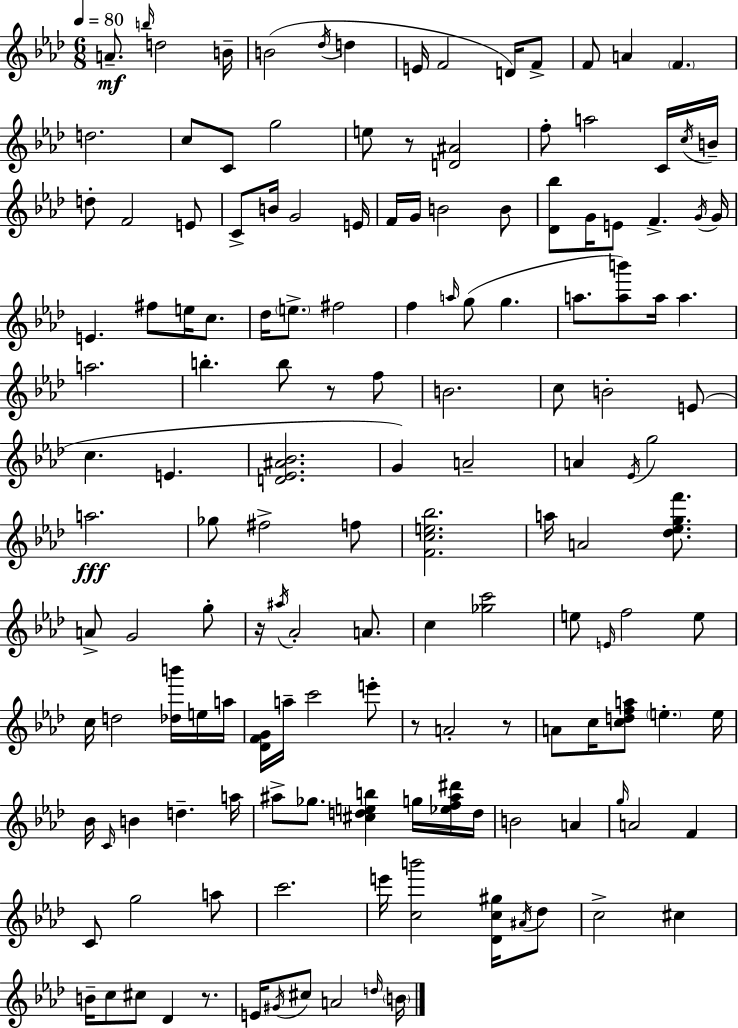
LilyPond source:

{
  \clef treble
  \numericTimeSignature
  \time 6/8
  \key aes \major
  \tempo 4 = 80
  a'8.--\mf \grace { b''16 } d''2 b'16-- | b'2( \acciaccatura { des''16 } d''4 | e'16 f'2 d'16) f'8-> | f'8 a'4 \parenthesize f'4. | \break d''2. | c''8 c'8 g''2 | e''8 r8 <d' ais'>2 | f''8-. a''2 c'16 \acciaccatura { c''16 } b'16-- | \break d''8-. f'2 e'8 | c'8-> b'16 g'2 e'16 | f'16 g'16 b'2 b'8 | <des' bes''>8 g'16 e'8 f'4.-> \acciaccatura { g'16 } g'16 | \break e'4. fis''8 e''16 c''8. | des''16 \parenthesize e''8.-> fis''2 | f''4 \grace { a''16 }( g''8 g''4. | a''8. <a'' b'''>8) a''16 a''4. | \break a''2. | b''4.-. b''8 r8 f''8 | b'2. | c''8 b'2-. e'8( | \break c''4. e'4. | <d' ees' ais' bes'>2. | g'4) a'2-- | a'4 \acciaccatura { ees'16 } g''2 | \break a''2.\fff | ges''8 fis''2-> f''8 | <f' c'' e'' bes''>2. | a''16 a'2 <des'' ees'' g'' f'''>8. | \break a'8-> g'2 g''8-. | r16 \acciaccatura { ais''16 } aes'2-. a'8. | c''4 <ges'' c'''>2 | e''8 \grace { e'16 } f''2 e''8 | \break c''16 d''2 <des'' b'''>16 e''16 a''16 | <des' f' g'>16 a''16-- c'''2 e'''8-. | r8 a'2-. r8 | a'8 c''16 <c'' d'' f'' a''>8 \parenthesize e''4.-. e''16 | \break bes'16 \grace { c'16 } b'4 d''4.-- a''16 | ais''8-> ges''8. <cis'' d'' e'' b''>4 g''16 <ees'' f'' ais'' dis'''>16 d''16 | b'2 a'4 | \grace { g''16 } a'2 f'4 | \break c'8 g''2 a''8 | c'''2. | e'''16 <c'' b'''>2 <des' c'' gis''>16 \acciaccatura { ais'16 } des''8 | c''2-> cis''4 | \break b'16-- c''8 cis''8 des'4 r8. | e'16 \acciaccatura { gis'16 } cis''8 a'2 \grace { d''16 } \parenthesize b'16 | \bar "|."
}